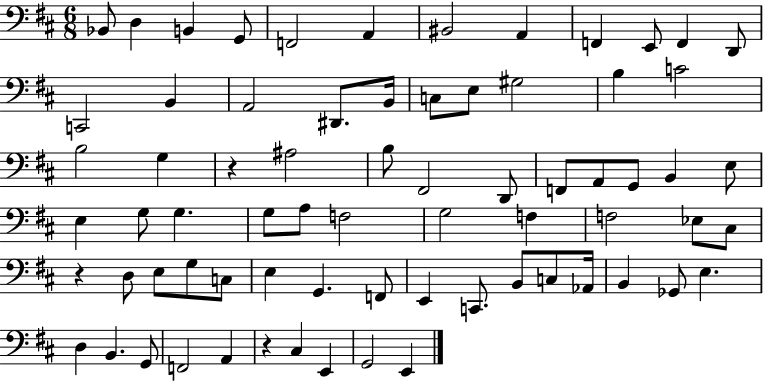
{
  \clef bass
  \numericTimeSignature
  \time 6/8
  \key d \major
  bes,8 d4 b,4 g,8 | f,2 a,4 | bis,2 a,4 | f,4 e,8 f,4 d,8 | \break c,2 b,4 | a,2 dis,8. b,16 | c8 e8 gis2 | b4 c'2 | \break b2 g4 | r4 ais2 | b8 fis,2 d,8 | f,8 a,8 g,8 b,4 e8 | \break e4 g8 g4. | g8 a8 f2 | g2 f4 | f2 ees8 cis8 | \break r4 d8 e8 g8 c8 | e4 g,4. f,8 | e,4 c,8. b,8 c8 aes,16 | b,4 ges,8 e4. | \break d4 b,4. g,8 | f,2 a,4 | r4 cis4 e,4 | g,2 e,4 | \break \bar "|."
}